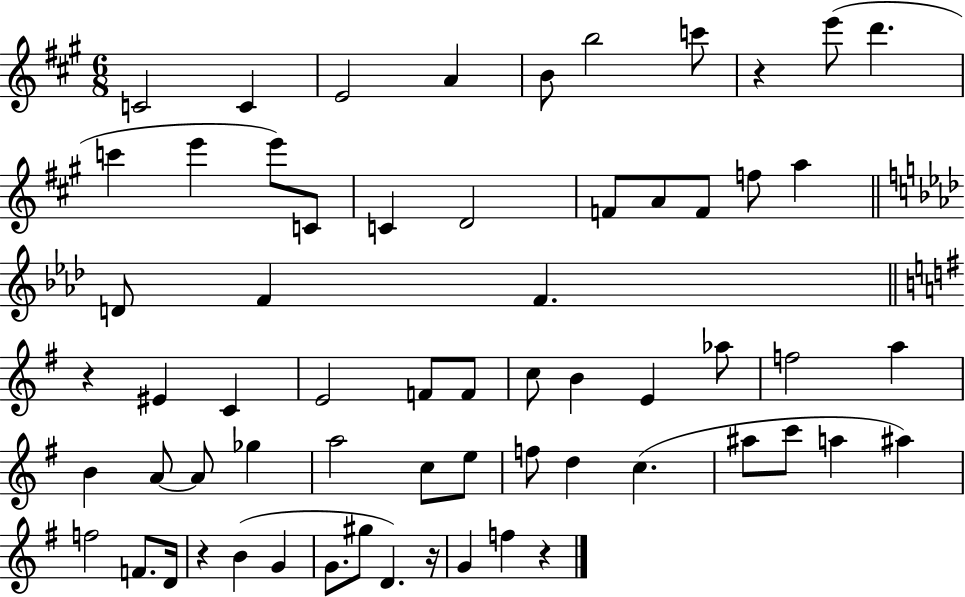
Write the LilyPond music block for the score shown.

{
  \clef treble
  \numericTimeSignature
  \time 6/8
  \key a \major
  c'2 c'4 | e'2 a'4 | b'8 b''2 c'''8 | r4 e'''8( d'''4. | \break c'''4 e'''4 e'''8) c'8 | c'4 d'2 | f'8 a'8 f'8 f''8 a''4 | \bar "||" \break \key f \minor d'8 f'4 f'4. | \bar "||" \break \key e \minor r4 eis'4 c'4 | e'2 f'8 f'8 | c''8 b'4 e'4 aes''8 | f''2 a''4 | \break b'4 a'8~ a'8 ges''4 | a''2 c''8 e''8 | f''8 d''4 c''4.( | ais''8 c'''8 a''4 ais''4) | \break f''2 f'8. d'16 | r4 b'4( g'4 | g'8. gis''8 d'4.) r16 | g'4 f''4 r4 | \break \bar "|."
}